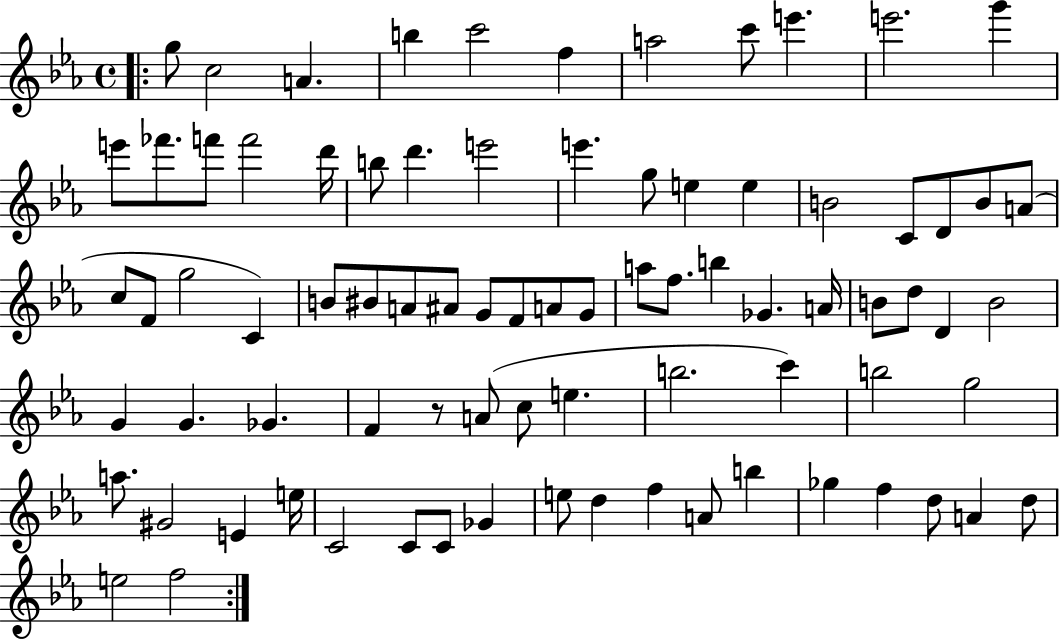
{
  \clef treble
  \time 4/4
  \defaultTimeSignature
  \key ees \major
  \repeat volta 2 { \bar ".|:" g''8 c''2 a'4. | b''4 c'''2 f''4 | a''2 c'''8 e'''4. | e'''2. g'''4 | \break e'''8 fes'''8. f'''8 f'''2 d'''16 | b''8 d'''4. e'''2 | e'''4. g''8 e''4 e''4 | b'2 c'8 d'8 b'8 a'8( | \break c''8 f'8 g''2 c'4) | b'8 bis'8 a'8 ais'8 g'8 f'8 a'8 g'8 | a''8 f''8. b''4 ges'4. a'16 | b'8 d''8 d'4 b'2 | \break g'4 g'4. ges'4. | f'4 r8 a'8( c''8 e''4. | b''2. c'''4) | b''2 g''2 | \break a''8. gis'2 e'4 e''16 | c'2 c'8 c'8 ges'4 | e''8 d''4 f''4 a'8 b''4 | ges''4 f''4 d''8 a'4 d''8 | \break e''2 f''2 | }
}